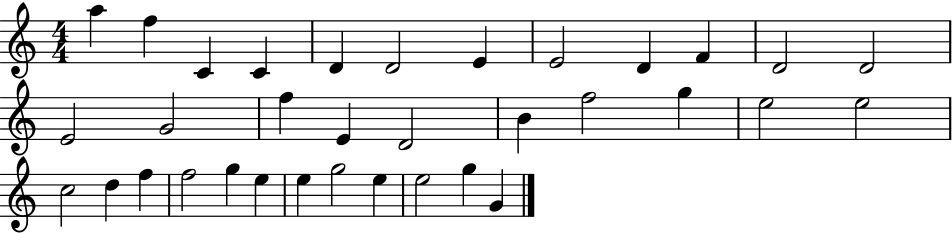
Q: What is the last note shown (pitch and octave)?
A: G4